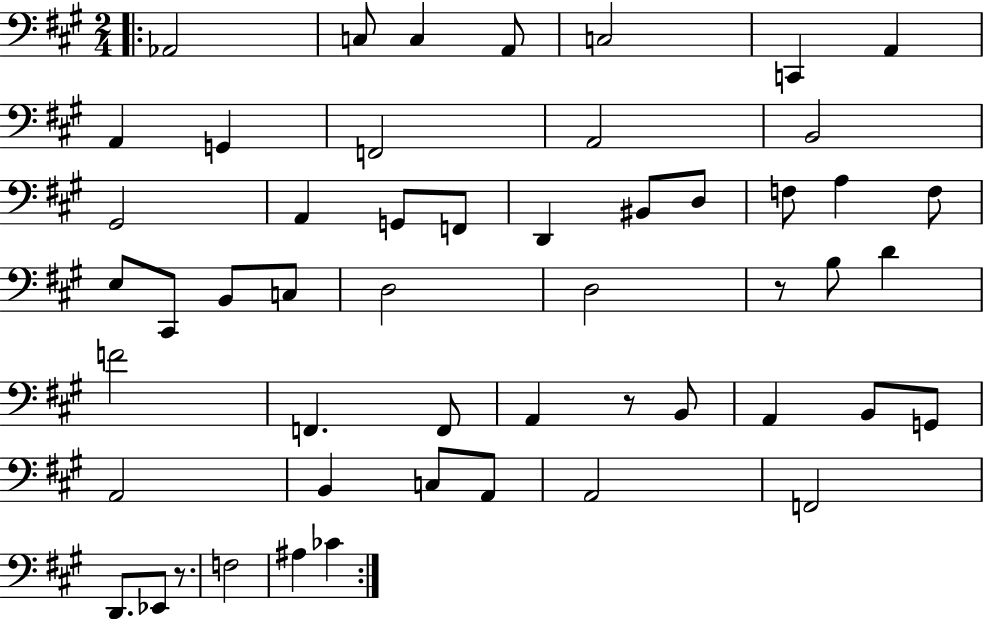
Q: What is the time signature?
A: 2/4